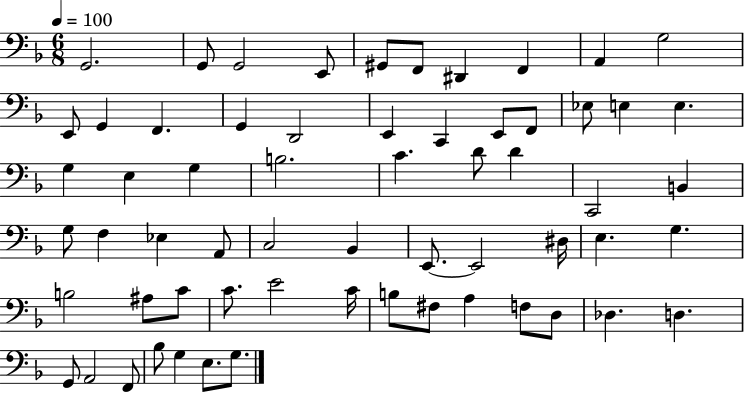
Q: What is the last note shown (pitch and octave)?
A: G3